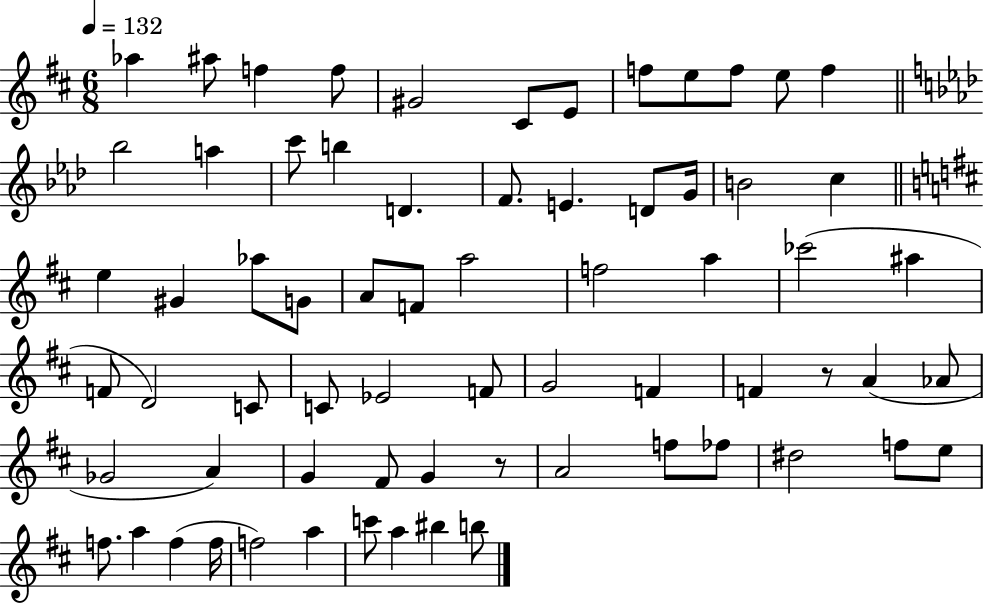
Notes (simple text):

Ab5/q A#5/e F5/q F5/e G#4/h C#4/e E4/e F5/e E5/e F5/e E5/e F5/q Bb5/h A5/q C6/e B5/q D4/q. F4/e. E4/q. D4/e G4/s B4/h C5/q E5/q G#4/q Ab5/e G4/e A4/e F4/e A5/h F5/h A5/q Cb6/h A#5/q F4/e D4/h C4/e C4/e Eb4/h F4/e G4/h F4/q F4/q R/e A4/q Ab4/e Gb4/h A4/q G4/q F#4/e G4/q R/e A4/h F5/e Fb5/e D#5/h F5/e E5/e F5/e. A5/q F5/q F5/s F5/h A5/q C6/e A5/q B#5/q B5/e